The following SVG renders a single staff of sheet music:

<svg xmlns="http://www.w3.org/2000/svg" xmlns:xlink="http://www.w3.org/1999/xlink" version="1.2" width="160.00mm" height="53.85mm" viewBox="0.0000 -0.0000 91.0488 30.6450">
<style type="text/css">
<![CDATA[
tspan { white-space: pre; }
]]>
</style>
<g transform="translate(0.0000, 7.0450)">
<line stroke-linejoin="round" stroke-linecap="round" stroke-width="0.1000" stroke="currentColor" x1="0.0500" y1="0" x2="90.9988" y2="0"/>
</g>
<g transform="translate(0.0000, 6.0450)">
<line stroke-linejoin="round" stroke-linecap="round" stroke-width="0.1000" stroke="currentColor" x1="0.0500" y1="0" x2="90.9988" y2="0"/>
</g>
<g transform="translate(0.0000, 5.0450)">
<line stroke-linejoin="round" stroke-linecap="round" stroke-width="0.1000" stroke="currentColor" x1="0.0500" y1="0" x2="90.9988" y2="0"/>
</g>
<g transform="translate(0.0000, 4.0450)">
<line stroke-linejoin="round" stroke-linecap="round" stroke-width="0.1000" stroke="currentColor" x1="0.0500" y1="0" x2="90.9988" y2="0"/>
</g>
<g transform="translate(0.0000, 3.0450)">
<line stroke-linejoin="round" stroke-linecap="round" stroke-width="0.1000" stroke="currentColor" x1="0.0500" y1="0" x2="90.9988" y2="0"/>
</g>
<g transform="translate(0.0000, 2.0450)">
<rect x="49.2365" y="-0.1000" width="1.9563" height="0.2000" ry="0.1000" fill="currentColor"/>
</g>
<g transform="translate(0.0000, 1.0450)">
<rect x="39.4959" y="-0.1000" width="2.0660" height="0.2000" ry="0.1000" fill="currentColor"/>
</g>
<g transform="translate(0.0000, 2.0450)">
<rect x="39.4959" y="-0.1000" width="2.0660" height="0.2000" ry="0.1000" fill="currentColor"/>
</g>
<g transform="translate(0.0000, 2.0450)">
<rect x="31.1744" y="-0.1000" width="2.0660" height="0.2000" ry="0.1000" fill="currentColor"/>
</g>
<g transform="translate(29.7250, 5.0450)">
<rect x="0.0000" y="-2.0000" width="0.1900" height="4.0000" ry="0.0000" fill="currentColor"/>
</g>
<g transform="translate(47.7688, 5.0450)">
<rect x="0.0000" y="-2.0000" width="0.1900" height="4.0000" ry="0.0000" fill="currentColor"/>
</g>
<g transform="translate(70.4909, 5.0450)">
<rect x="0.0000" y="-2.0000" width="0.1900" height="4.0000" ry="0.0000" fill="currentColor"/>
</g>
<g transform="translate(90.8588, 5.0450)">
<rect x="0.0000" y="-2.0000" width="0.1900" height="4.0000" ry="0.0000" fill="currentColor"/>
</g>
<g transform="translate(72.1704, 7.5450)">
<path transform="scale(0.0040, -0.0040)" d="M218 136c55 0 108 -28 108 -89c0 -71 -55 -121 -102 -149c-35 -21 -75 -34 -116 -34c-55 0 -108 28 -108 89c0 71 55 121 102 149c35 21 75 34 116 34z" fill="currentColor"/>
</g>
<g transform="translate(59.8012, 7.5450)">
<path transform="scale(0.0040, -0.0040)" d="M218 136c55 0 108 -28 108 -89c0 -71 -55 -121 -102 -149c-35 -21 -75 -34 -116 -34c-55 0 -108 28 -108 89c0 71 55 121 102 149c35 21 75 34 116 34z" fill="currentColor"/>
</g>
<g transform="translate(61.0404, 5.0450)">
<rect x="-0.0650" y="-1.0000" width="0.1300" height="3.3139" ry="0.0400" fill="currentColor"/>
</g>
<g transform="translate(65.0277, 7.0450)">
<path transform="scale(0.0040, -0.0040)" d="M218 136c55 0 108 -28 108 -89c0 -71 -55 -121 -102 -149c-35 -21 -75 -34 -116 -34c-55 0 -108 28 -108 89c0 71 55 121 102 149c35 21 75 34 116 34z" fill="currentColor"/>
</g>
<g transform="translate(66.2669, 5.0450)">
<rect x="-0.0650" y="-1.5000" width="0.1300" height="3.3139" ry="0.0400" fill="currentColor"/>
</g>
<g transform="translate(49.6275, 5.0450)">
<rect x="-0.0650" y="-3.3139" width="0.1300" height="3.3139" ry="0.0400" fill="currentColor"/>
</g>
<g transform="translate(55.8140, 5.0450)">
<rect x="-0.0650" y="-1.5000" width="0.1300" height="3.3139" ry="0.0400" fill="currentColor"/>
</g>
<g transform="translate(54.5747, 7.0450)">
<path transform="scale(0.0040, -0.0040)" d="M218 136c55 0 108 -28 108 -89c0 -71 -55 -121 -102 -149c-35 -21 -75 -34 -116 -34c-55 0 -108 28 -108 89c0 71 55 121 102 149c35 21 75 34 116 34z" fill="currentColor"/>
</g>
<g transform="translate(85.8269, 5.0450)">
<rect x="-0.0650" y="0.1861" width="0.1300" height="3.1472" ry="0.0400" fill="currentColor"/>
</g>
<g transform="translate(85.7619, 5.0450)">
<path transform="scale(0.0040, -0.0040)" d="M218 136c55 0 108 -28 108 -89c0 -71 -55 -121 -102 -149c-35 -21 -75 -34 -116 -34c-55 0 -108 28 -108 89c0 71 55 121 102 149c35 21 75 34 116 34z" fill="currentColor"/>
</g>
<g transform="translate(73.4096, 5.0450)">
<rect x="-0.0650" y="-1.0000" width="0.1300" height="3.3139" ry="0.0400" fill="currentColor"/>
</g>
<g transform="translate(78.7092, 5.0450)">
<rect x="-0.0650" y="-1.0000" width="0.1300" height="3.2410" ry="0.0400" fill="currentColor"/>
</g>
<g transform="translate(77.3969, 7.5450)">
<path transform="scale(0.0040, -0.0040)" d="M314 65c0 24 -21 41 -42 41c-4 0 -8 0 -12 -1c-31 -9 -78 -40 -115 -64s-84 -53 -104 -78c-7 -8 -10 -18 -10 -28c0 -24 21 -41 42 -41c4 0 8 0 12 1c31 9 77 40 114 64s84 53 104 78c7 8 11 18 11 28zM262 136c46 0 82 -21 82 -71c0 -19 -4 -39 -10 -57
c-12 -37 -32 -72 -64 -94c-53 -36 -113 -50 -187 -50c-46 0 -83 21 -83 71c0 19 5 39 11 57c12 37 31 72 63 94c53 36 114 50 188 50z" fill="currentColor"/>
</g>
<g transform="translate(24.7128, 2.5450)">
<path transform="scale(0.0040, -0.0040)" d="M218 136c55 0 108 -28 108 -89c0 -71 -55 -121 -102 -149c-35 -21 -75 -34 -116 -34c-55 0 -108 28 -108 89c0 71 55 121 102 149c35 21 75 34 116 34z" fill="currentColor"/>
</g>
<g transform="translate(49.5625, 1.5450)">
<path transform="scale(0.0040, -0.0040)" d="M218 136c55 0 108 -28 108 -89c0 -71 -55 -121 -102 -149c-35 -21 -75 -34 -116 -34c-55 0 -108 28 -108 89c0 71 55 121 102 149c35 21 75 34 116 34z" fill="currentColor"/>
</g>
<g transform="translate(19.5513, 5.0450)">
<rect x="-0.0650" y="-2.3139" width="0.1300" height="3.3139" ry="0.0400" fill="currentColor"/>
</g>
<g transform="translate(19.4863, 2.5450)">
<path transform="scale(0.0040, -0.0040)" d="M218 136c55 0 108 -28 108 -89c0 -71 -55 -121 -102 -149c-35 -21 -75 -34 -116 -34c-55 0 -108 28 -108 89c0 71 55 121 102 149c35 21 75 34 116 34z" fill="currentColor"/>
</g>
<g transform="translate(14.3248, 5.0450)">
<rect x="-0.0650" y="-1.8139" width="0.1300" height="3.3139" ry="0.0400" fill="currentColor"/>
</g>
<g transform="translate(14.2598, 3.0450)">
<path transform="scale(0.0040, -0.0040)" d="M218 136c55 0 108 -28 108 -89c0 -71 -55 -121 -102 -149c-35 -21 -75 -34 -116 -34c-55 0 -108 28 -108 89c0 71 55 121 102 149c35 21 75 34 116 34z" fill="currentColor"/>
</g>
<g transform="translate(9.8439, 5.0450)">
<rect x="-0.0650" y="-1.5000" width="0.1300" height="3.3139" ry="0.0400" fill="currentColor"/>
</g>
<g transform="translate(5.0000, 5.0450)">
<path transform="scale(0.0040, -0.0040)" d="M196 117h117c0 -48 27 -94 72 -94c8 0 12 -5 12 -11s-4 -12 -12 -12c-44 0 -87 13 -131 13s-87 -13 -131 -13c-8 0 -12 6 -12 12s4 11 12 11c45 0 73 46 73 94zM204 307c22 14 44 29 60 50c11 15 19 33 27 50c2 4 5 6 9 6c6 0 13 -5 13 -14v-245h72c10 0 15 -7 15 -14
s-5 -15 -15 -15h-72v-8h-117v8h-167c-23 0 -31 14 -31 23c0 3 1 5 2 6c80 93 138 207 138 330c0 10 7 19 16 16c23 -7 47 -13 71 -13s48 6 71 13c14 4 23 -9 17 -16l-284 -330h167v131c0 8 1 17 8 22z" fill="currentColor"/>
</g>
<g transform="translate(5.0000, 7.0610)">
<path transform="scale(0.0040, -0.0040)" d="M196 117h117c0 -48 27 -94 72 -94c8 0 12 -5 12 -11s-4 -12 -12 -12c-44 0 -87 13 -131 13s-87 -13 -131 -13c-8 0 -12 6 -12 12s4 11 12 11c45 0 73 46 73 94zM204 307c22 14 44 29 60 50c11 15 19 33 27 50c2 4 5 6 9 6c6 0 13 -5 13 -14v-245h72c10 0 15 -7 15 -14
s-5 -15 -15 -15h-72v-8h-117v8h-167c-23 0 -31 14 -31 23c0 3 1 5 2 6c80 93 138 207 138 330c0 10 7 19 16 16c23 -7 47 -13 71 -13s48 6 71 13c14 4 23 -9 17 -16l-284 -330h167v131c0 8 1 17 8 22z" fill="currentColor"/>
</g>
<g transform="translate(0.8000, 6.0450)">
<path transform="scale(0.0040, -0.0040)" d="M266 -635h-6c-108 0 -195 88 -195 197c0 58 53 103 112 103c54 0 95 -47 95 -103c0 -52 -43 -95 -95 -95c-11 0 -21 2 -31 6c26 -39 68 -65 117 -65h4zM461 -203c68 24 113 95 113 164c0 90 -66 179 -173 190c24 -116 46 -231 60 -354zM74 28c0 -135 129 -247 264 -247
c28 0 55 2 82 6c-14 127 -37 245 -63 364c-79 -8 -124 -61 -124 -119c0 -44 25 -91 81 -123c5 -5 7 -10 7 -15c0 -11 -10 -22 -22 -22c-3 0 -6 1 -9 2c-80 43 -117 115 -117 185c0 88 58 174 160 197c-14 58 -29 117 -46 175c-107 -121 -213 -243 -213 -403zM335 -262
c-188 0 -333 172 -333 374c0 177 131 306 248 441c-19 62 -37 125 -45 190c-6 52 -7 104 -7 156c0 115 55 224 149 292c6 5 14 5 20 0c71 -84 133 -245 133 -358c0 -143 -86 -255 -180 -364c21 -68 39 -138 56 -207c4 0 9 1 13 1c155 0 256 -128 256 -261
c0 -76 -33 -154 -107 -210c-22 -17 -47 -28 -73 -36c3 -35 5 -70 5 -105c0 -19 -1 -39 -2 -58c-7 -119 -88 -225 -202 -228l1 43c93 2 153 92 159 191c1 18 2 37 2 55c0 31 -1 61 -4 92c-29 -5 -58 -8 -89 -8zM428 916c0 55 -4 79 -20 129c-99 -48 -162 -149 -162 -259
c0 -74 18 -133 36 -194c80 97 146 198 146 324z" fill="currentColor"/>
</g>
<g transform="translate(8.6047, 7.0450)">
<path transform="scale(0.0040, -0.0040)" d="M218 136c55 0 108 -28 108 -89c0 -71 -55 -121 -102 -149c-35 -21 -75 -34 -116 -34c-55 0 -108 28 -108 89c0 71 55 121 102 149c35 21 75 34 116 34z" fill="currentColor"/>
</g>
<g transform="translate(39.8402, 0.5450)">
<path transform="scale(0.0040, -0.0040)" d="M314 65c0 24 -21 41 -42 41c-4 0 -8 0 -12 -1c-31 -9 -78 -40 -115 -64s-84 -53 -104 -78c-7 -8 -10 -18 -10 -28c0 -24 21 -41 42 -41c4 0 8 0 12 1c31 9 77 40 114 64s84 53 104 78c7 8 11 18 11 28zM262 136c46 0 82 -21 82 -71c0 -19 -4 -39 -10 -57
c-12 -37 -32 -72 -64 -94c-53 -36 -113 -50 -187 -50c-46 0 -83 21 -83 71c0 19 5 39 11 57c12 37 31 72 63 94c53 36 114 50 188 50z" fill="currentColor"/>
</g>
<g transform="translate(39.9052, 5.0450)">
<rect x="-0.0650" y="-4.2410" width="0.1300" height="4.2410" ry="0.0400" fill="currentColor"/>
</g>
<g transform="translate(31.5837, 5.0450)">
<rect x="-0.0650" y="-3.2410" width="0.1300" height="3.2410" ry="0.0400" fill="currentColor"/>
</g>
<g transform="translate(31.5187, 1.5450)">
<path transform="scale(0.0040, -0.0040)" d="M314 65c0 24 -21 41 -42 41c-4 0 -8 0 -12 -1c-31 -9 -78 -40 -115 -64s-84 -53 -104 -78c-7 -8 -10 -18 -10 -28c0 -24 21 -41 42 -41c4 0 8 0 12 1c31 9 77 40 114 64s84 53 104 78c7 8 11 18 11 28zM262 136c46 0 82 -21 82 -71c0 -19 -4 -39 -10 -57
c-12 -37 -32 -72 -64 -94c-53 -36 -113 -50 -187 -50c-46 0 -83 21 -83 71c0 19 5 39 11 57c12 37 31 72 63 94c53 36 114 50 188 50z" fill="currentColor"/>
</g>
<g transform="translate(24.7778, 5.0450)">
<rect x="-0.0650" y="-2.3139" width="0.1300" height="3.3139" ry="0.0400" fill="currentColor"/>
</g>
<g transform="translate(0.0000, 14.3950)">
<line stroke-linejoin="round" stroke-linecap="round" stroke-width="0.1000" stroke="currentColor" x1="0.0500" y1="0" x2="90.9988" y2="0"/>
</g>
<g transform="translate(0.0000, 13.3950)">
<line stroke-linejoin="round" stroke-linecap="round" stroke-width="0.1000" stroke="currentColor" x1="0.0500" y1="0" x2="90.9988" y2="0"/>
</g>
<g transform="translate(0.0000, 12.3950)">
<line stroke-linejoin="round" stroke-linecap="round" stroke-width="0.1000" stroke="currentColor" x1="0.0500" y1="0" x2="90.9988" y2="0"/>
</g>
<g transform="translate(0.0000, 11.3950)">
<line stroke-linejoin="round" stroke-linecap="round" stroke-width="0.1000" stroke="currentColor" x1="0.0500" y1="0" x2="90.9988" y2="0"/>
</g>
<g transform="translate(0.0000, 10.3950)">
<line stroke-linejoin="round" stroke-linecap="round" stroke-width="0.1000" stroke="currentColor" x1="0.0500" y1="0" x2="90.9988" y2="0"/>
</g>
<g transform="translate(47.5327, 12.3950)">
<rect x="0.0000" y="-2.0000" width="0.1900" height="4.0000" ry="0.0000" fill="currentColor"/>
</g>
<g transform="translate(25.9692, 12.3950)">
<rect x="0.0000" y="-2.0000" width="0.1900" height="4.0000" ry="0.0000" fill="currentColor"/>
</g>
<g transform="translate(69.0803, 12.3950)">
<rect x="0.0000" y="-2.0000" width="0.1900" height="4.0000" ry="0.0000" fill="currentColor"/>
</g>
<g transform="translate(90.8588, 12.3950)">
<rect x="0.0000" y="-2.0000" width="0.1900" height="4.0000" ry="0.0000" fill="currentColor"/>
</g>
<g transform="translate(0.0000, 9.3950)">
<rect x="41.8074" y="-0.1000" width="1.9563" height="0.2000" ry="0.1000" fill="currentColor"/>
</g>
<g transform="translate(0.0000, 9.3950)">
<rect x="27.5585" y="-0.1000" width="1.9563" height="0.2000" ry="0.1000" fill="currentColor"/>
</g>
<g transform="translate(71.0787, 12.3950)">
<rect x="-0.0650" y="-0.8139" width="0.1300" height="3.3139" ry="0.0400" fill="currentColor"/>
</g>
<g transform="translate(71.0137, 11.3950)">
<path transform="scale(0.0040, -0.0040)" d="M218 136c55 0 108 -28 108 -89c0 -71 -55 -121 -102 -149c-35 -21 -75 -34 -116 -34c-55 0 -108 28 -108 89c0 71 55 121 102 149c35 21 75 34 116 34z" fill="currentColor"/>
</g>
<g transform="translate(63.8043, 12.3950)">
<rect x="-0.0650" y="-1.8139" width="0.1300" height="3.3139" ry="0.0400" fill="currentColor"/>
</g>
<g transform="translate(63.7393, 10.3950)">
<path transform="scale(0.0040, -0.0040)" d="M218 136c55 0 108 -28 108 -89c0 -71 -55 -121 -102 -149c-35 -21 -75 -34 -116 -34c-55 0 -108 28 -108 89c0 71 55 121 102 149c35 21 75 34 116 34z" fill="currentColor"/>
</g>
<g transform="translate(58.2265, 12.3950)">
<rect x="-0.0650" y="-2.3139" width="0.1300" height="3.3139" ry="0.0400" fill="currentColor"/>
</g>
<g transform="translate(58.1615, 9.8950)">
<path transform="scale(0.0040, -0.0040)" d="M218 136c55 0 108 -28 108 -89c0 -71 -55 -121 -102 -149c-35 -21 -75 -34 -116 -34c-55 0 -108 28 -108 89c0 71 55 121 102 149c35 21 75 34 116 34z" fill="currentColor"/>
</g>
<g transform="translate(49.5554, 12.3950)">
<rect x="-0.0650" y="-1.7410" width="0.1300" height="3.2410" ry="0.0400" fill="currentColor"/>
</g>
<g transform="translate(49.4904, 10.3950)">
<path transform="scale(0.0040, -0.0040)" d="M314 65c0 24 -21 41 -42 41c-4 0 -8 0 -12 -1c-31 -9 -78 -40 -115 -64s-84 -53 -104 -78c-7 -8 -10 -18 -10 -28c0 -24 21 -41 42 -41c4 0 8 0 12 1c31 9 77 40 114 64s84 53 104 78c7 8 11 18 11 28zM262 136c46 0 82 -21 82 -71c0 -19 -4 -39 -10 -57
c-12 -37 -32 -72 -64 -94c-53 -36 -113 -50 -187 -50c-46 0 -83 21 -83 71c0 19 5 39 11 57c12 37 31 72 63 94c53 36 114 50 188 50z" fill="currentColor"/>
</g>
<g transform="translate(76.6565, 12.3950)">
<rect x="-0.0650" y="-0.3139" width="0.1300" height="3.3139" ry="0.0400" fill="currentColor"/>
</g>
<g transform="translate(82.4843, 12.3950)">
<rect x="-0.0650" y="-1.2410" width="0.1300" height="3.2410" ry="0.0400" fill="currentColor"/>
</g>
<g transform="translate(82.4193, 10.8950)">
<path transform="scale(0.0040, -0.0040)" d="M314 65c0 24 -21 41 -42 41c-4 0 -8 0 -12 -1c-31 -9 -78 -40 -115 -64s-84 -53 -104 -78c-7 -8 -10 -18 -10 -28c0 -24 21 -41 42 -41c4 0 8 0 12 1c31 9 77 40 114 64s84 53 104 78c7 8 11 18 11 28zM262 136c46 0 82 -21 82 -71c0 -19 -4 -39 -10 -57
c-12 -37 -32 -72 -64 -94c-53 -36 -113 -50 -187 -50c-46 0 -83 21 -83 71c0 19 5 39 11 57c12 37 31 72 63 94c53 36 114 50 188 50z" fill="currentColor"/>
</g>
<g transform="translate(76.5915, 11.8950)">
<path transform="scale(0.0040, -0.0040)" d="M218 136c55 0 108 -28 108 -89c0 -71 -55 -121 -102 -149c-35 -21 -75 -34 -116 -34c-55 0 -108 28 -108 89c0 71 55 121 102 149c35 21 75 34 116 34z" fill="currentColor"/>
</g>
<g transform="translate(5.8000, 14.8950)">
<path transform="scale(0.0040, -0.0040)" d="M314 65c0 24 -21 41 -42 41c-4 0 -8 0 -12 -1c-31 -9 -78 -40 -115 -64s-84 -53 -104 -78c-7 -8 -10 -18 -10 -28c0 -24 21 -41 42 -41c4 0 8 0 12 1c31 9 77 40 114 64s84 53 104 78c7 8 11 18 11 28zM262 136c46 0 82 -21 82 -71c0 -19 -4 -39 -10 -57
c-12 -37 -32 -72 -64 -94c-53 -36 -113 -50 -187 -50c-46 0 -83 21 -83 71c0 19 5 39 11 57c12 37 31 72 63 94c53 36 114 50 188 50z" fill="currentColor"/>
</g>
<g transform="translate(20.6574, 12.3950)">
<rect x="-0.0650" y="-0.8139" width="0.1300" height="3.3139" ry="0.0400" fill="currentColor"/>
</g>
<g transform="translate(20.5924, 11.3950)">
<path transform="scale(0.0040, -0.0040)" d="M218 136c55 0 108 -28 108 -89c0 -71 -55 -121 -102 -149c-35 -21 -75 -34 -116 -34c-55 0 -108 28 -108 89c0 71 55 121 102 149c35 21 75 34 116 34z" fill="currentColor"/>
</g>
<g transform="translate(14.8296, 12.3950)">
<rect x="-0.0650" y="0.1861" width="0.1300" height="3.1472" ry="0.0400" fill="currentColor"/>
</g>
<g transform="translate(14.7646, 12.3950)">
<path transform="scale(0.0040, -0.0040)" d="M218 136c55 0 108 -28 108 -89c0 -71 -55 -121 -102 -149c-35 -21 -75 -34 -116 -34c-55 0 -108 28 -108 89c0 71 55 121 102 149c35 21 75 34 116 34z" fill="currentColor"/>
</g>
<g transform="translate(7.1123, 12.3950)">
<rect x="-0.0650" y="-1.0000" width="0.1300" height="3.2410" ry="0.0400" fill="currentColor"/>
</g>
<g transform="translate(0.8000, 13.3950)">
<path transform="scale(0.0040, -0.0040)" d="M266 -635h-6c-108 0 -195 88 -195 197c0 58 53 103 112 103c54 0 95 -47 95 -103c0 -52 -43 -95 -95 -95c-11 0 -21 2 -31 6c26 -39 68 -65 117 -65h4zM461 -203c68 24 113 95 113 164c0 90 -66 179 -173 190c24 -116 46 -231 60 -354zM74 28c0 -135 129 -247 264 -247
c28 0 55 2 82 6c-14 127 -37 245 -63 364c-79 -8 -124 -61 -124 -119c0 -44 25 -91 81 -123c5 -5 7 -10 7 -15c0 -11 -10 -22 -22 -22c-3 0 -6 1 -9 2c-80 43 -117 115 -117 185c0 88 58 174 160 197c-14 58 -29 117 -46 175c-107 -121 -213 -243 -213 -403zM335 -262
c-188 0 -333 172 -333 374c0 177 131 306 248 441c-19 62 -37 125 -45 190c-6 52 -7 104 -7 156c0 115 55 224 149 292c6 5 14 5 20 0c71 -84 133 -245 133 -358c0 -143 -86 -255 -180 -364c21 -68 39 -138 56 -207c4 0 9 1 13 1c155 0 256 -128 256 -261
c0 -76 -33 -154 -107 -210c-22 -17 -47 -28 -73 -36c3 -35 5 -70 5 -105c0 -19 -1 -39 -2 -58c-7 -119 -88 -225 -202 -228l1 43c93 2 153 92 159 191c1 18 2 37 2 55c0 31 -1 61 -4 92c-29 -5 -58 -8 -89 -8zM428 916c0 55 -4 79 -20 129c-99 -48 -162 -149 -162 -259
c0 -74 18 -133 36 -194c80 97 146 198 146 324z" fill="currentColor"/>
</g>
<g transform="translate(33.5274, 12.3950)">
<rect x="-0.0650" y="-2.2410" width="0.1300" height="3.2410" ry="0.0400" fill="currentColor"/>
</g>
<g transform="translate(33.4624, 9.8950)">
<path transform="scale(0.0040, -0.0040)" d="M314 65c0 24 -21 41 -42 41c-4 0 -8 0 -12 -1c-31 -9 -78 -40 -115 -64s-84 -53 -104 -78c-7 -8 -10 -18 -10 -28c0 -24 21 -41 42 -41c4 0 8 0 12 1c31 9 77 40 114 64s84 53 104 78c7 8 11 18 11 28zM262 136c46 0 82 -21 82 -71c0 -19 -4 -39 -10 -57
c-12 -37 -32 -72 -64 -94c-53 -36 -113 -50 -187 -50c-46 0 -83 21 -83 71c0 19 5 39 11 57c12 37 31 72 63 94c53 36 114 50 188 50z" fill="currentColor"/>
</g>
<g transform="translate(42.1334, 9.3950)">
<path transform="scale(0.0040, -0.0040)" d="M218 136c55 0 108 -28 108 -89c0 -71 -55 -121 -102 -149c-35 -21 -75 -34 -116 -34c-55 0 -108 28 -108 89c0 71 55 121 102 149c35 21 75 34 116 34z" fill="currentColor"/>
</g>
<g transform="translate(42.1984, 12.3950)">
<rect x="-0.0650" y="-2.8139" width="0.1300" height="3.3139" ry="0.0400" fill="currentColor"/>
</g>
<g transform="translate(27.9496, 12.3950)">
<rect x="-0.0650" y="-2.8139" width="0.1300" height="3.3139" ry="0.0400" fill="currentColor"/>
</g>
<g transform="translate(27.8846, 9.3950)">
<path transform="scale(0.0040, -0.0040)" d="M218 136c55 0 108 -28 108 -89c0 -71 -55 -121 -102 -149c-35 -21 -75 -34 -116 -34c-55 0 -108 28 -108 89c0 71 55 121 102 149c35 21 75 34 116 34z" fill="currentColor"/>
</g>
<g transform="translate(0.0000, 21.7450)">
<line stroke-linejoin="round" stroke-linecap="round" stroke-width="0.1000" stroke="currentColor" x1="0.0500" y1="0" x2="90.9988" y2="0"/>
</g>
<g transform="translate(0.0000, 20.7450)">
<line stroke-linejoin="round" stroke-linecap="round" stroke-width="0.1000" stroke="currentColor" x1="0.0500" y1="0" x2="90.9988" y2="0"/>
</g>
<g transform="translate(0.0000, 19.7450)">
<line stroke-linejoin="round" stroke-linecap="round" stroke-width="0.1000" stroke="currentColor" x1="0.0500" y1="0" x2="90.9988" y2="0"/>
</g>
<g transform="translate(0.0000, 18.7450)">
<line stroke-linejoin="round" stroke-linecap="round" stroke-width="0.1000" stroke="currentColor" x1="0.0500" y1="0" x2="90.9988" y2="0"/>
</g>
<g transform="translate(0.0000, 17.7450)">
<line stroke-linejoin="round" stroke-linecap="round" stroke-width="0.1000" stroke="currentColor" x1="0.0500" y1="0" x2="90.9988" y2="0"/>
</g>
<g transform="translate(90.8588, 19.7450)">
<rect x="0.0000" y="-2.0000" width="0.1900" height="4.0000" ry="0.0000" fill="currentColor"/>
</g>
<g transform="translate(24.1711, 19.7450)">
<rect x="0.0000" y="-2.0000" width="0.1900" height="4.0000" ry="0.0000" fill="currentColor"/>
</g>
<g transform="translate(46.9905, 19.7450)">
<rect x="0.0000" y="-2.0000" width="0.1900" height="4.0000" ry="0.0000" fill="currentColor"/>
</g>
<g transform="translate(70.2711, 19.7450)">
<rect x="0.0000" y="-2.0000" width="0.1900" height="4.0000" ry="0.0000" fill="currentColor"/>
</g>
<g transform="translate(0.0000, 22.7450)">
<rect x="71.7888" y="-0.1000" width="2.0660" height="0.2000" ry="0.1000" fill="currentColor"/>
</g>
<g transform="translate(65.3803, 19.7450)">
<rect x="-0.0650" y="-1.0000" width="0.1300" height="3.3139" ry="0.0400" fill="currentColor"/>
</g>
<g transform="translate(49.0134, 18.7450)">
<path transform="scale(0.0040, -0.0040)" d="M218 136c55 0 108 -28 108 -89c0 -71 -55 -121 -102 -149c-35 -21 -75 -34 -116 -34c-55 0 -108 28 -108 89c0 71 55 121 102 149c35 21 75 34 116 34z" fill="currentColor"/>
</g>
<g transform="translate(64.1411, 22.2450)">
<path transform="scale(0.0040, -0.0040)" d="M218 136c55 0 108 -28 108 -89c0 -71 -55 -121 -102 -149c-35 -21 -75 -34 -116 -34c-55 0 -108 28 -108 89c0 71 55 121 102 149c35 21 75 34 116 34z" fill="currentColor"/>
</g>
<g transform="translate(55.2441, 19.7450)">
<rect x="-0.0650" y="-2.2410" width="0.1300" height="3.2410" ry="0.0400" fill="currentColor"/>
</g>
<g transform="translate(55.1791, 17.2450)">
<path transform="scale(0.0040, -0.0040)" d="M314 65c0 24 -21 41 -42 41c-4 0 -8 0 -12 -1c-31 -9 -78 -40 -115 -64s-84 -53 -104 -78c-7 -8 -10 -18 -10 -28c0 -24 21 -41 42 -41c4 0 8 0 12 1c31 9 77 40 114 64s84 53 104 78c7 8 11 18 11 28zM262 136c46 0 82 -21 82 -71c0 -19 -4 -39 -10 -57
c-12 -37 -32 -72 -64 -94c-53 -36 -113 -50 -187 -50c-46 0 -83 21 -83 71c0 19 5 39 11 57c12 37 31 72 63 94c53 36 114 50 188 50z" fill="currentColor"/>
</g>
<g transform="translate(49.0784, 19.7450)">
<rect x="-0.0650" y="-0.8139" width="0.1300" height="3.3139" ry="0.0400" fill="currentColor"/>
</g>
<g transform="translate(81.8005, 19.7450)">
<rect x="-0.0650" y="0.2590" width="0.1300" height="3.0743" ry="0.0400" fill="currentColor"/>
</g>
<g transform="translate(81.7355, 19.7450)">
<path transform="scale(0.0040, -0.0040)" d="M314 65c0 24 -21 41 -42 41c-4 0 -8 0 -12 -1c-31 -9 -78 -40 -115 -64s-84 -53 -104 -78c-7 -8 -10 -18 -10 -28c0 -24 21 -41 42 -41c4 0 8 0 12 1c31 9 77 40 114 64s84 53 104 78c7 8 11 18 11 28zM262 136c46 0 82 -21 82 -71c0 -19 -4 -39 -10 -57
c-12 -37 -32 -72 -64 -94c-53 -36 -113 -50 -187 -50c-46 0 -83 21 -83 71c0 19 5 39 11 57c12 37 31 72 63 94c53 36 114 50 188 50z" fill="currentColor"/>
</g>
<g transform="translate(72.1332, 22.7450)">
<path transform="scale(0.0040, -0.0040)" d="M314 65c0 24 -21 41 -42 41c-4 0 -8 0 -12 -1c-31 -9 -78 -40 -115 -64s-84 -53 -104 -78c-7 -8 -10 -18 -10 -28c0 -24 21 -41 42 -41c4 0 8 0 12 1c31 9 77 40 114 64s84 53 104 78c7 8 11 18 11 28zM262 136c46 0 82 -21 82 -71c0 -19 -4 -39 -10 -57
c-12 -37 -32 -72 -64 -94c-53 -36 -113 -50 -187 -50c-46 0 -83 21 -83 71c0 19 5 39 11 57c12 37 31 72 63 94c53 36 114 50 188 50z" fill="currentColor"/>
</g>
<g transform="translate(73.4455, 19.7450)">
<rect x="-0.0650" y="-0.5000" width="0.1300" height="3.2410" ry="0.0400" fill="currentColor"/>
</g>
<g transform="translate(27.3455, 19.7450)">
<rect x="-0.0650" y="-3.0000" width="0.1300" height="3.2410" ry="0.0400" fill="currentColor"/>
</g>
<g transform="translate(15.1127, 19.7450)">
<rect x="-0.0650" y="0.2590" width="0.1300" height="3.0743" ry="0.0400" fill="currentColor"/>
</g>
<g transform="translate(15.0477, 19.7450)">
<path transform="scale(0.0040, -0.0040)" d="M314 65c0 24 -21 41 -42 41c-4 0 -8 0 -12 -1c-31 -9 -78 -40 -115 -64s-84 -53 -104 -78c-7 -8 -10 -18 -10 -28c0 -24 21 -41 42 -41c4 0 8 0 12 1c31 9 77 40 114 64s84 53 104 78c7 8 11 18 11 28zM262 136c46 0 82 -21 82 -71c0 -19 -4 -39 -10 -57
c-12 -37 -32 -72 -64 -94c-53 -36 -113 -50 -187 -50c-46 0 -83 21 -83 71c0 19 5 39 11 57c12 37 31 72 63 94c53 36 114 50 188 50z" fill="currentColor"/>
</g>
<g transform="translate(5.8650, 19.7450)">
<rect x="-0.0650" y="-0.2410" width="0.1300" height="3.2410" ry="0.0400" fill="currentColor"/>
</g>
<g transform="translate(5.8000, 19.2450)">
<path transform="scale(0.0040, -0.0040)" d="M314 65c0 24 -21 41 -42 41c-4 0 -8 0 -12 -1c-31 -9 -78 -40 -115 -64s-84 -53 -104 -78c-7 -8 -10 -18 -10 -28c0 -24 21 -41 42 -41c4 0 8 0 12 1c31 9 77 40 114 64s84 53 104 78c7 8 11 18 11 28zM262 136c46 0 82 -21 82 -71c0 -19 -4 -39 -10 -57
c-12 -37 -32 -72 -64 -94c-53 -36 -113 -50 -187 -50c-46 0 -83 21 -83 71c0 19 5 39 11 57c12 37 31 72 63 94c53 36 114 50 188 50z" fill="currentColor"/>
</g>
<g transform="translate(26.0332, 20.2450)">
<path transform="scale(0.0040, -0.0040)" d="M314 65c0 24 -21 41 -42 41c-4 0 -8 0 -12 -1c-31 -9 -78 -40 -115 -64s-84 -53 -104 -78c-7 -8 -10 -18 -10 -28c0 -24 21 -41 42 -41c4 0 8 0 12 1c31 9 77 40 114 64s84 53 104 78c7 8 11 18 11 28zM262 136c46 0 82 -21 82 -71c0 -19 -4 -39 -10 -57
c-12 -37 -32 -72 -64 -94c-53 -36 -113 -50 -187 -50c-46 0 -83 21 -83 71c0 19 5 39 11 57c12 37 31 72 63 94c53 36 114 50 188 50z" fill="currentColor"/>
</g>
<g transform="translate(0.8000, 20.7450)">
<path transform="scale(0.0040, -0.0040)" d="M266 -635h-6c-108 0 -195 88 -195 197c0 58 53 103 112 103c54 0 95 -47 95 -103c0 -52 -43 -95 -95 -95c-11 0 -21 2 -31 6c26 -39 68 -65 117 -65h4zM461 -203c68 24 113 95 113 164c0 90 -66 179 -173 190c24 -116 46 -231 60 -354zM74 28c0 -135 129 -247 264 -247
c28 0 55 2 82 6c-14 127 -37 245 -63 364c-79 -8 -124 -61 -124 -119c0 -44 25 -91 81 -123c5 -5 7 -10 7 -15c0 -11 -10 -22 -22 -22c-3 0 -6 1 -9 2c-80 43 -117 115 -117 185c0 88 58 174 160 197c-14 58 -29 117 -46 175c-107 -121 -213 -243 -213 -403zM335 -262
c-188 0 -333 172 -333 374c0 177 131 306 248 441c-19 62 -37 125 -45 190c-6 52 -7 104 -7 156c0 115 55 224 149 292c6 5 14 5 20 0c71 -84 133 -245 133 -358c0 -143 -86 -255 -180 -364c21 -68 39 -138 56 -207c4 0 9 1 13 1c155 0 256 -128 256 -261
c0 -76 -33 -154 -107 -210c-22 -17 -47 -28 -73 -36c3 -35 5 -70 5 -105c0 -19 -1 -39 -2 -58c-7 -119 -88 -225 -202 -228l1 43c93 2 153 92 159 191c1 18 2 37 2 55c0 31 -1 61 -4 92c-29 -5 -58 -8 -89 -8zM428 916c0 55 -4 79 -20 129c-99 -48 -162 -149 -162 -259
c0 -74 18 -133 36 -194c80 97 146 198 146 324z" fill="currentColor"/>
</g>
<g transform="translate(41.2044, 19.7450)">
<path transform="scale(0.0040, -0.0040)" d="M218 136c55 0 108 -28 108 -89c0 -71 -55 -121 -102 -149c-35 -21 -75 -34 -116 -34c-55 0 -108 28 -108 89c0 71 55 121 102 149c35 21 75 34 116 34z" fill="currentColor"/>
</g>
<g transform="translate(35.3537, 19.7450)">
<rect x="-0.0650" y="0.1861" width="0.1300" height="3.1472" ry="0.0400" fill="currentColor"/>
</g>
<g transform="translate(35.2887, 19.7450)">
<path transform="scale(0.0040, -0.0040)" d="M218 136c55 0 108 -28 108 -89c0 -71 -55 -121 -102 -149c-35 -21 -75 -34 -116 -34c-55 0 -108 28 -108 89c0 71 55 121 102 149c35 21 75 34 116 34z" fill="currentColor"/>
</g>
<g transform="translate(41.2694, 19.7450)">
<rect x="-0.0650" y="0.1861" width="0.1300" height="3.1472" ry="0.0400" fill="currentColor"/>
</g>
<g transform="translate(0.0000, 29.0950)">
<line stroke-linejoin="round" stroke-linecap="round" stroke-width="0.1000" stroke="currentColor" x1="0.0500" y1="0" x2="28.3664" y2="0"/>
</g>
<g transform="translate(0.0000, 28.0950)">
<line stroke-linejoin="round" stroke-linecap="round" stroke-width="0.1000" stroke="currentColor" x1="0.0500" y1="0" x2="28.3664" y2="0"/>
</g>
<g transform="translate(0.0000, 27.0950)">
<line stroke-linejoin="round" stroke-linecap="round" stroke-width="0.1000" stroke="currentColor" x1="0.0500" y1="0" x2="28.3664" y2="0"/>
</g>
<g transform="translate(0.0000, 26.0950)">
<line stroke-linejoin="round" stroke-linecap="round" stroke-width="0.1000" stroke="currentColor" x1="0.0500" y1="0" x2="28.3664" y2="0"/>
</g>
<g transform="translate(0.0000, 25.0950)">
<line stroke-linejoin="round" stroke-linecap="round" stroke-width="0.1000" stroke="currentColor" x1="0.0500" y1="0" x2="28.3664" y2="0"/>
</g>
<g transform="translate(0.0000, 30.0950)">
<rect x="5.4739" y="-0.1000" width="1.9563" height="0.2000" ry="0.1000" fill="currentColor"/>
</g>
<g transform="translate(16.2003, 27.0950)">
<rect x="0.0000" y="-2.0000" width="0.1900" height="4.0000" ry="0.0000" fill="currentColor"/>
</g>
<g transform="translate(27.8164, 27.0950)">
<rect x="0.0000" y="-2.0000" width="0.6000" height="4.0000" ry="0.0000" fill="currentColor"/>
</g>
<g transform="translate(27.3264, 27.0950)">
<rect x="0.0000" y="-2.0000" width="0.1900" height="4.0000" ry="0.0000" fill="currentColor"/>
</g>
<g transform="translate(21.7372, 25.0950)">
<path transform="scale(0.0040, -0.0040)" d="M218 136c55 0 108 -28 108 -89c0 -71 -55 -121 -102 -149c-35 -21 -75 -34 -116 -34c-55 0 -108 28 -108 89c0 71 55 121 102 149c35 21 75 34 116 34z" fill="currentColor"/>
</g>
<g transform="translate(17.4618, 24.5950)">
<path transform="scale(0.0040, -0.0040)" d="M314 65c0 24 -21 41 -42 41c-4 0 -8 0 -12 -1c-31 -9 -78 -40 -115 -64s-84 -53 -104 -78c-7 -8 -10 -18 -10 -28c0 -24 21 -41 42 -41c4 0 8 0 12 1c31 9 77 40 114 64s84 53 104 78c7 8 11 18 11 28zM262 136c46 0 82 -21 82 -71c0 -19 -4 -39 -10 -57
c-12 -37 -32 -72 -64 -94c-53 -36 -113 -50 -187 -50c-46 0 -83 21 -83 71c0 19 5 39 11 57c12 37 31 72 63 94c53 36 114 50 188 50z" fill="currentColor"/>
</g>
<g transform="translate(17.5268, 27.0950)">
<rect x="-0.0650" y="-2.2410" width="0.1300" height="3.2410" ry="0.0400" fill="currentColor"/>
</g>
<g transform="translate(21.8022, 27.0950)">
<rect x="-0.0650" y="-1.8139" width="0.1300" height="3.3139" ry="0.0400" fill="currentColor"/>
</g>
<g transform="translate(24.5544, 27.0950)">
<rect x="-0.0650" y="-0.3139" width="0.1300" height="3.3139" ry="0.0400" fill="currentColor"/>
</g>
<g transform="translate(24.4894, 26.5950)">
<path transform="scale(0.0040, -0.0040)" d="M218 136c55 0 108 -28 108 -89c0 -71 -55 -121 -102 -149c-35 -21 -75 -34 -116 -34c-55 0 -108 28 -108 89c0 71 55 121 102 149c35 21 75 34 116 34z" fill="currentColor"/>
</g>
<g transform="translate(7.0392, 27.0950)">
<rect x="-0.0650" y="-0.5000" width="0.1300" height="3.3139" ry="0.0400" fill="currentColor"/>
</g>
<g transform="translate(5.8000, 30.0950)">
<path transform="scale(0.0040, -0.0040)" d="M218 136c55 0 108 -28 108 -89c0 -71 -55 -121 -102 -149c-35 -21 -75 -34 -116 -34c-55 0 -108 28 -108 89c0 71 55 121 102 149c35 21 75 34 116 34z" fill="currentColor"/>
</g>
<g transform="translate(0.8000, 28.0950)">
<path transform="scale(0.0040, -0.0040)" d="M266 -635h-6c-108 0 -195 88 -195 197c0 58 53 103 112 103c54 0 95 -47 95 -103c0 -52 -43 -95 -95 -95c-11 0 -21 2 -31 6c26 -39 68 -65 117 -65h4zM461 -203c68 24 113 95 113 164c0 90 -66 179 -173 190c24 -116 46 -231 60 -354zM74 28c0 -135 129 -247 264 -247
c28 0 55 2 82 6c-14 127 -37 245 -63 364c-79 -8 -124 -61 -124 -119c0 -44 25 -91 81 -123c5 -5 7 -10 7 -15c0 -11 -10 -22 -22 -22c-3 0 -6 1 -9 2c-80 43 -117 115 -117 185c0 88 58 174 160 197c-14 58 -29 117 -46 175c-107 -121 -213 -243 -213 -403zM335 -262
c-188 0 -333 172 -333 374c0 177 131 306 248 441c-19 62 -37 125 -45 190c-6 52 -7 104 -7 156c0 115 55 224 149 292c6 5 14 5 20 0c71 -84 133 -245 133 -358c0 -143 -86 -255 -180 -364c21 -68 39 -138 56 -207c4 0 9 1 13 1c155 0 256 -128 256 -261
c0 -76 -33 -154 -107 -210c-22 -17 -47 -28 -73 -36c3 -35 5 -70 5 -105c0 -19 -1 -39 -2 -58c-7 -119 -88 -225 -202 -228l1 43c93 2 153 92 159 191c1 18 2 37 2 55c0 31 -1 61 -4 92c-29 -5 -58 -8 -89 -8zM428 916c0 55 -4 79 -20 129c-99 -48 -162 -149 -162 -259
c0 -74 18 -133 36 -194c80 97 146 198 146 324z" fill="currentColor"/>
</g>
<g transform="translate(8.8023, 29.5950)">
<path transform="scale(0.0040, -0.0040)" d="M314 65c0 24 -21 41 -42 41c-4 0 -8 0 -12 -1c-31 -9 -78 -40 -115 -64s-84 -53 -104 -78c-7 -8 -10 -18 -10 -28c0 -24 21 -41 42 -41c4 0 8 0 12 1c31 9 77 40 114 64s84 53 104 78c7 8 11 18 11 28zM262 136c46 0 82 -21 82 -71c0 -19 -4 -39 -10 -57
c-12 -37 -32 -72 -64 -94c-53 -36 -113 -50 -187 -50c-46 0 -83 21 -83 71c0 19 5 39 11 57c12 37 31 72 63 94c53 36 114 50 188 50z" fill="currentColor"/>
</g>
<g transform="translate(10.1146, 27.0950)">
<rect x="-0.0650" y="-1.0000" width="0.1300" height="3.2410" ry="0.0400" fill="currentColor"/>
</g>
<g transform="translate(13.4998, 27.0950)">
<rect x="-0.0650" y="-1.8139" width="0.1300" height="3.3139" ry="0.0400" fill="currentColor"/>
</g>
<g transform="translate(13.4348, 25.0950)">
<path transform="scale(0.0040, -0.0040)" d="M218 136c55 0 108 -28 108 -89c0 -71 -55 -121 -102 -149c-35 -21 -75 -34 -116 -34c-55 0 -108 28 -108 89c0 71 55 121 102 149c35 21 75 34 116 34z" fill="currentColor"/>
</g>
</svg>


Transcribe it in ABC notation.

X:1
T:
M:4/4
L:1/8
K:C
E2 f2 g2 g2 | b4 d'4 | b2 E2 D2 E2 | D2 D4 B2 |
D4 B2 d2 | a2 g4 a2 | f4 g2 f2 | d2 c2 e4 |
c4 B4 | A4 B2 B2 | d2 g4 D2 | C4 B4 |
C2 D4 f2 | g4 f2 c2 |]